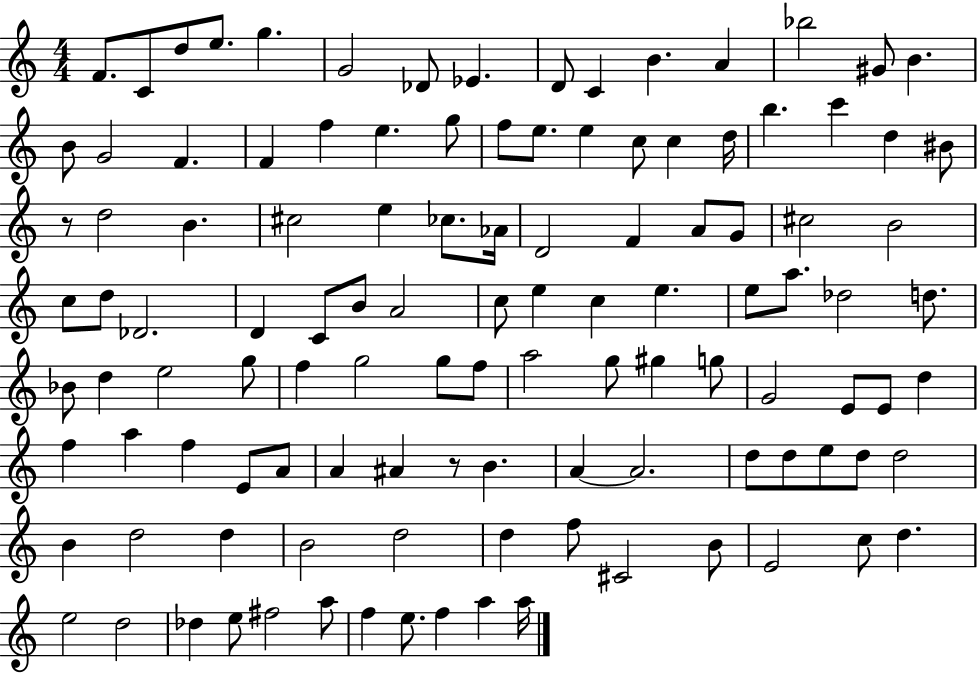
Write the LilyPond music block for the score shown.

{
  \clef treble
  \numericTimeSignature
  \time 4/4
  \key c \major
  f'8. c'8 d''8 e''8. g''4. | g'2 des'8 ees'4. | d'8 c'4 b'4. a'4 | bes''2 gis'8 b'4. | \break b'8 g'2 f'4. | f'4 f''4 e''4. g''8 | f''8 e''8. e''4 c''8 c''4 d''16 | b''4. c'''4 d''4 bis'8 | \break r8 d''2 b'4. | cis''2 e''4 ces''8. aes'16 | d'2 f'4 a'8 g'8 | cis''2 b'2 | \break c''8 d''8 des'2. | d'4 c'8 b'8 a'2 | c''8 e''4 c''4 e''4. | e''8 a''8. des''2 d''8. | \break bes'8 d''4 e''2 g''8 | f''4 g''2 g''8 f''8 | a''2 g''8 gis''4 g''8 | g'2 e'8 e'8 d''4 | \break f''4 a''4 f''4 e'8 a'8 | a'4 ais'4 r8 b'4. | a'4~ a'2. | d''8 d''8 e''8 d''8 d''2 | \break b'4 d''2 d''4 | b'2 d''2 | d''4 f''8 cis'2 b'8 | e'2 c''8 d''4. | \break e''2 d''2 | des''4 e''8 fis''2 a''8 | f''4 e''8. f''4 a''4 a''16 | \bar "|."
}